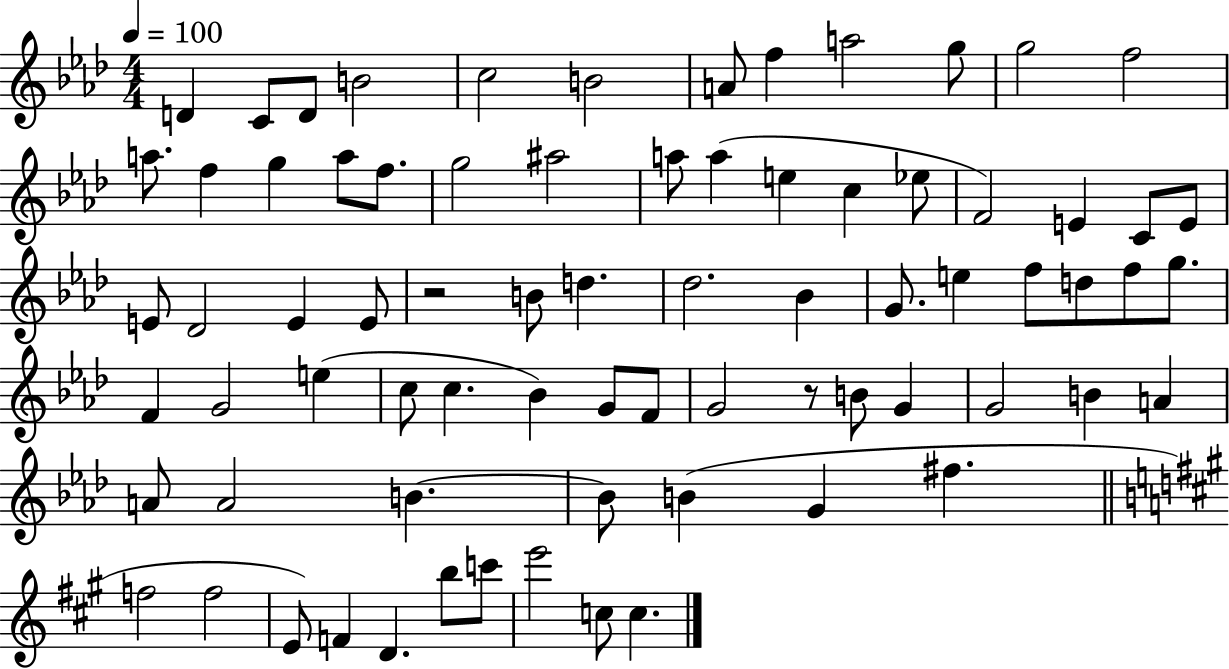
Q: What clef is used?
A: treble